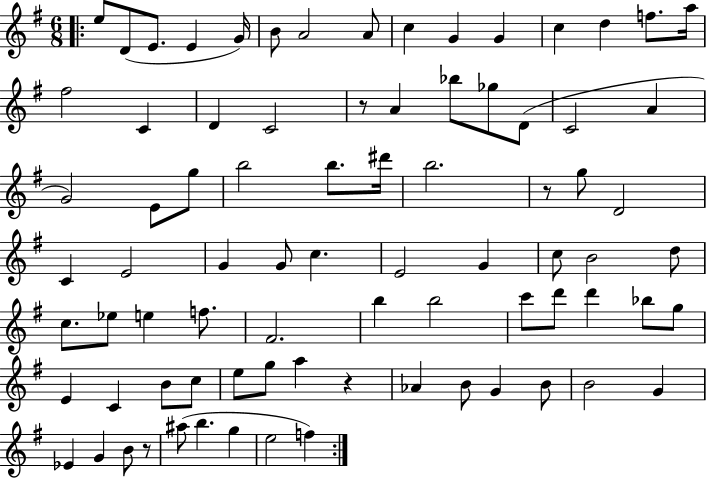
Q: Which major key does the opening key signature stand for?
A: G major